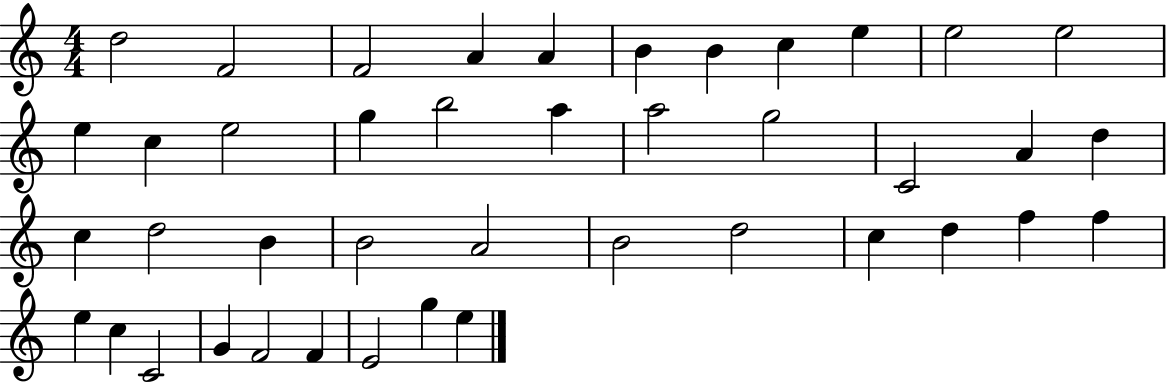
D5/h F4/h F4/h A4/q A4/q B4/q B4/q C5/q E5/q E5/h E5/h E5/q C5/q E5/h G5/q B5/h A5/q A5/h G5/h C4/h A4/q D5/q C5/q D5/h B4/q B4/h A4/h B4/h D5/h C5/q D5/q F5/q F5/q E5/q C5/q C4/h G4/q F4/h F4/q E4/h G5/q E5/q